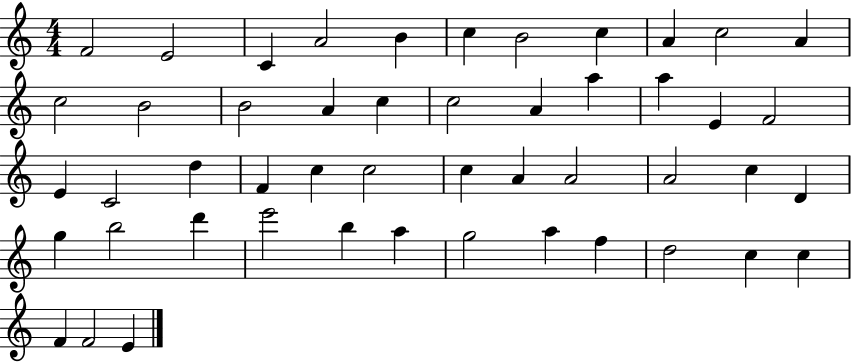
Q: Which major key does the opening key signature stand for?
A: C major